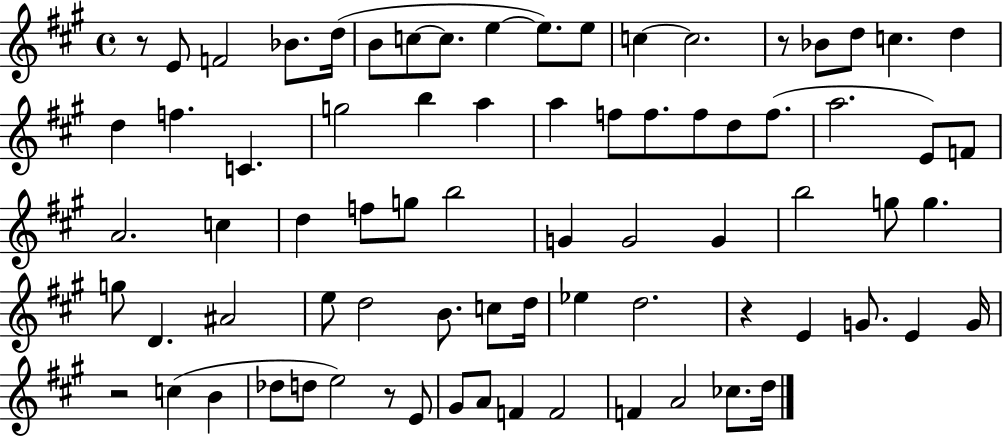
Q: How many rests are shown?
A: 5